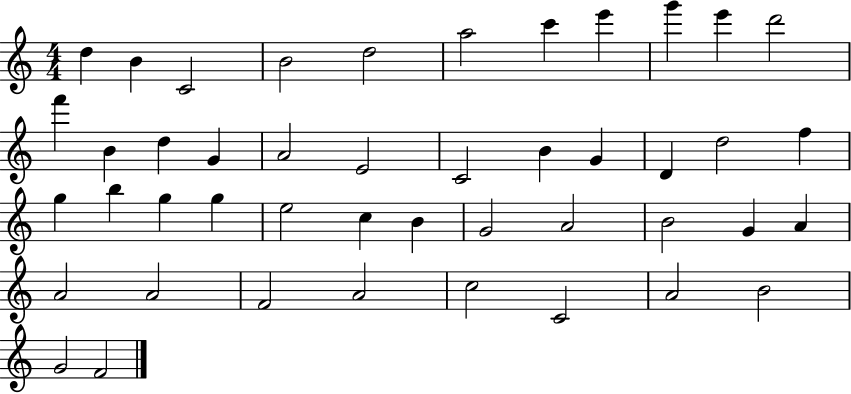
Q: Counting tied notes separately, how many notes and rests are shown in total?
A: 45